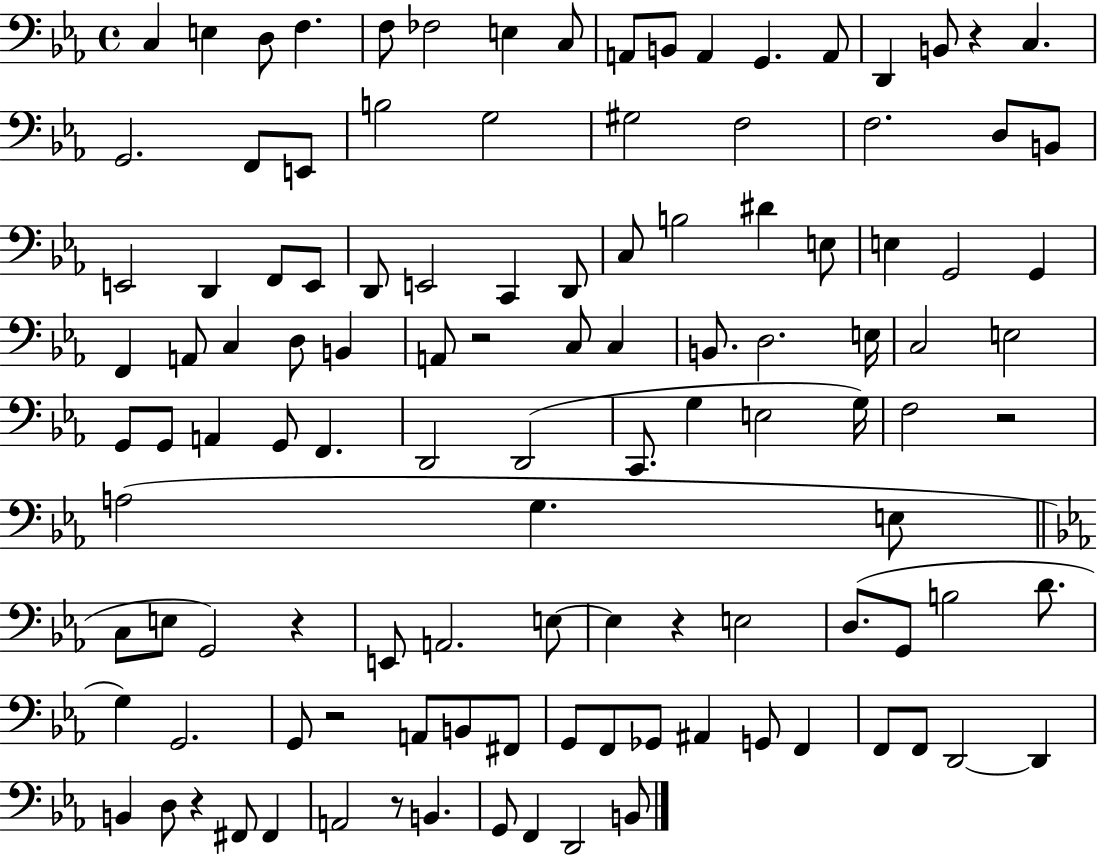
C3/q E3/q D3/e F3/q. F3/e Fb3/h E3/q C3/e A2/e B2/e A2/q G2/q. A2/e D2/q B2/e R/q C3/q. G2/h. F2/e E2/e B3/h G3/h G#3/h F3/h F3/h. D3/e B2/e E2/h D2/q F2/e E2/e D2/e E2/h C2/q D2/e C3/e B3/h D#4/q E3/e E3/q G2/h G2/q F2/q A2/e C3/q D3/e B2/q A2/e R/h C3/e C3/q B2/e. D3/h. E3/s C3/h E3/h G2/e G2/e A2/q G2/e F2/q. D2/h D2/h C2/e. G3/q E3/h G3/s F3/h R/h A3/h G3/q. E3/e C3/e E3/e G2/h R/q E2/e A2/h. E3/e E3/q R/q E3/h D3/e. G2/e B3/h D4/e. G3/q G2/h. G2/e R/h A2/e B2/e F#2/e G2/e F2/e Gb2/e A#2/q G2/e F2/q F2/e F2/e D2/h D2/q B2/q D3/e R/q F#2/e F#2/q A2/h R/e B2/q. G2/e F2/q D2/h B2/e